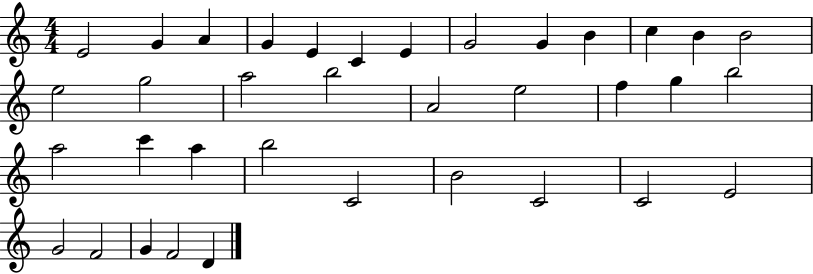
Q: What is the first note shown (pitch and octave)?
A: E4